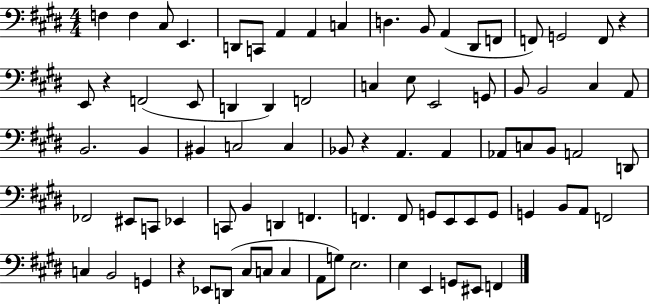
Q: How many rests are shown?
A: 4